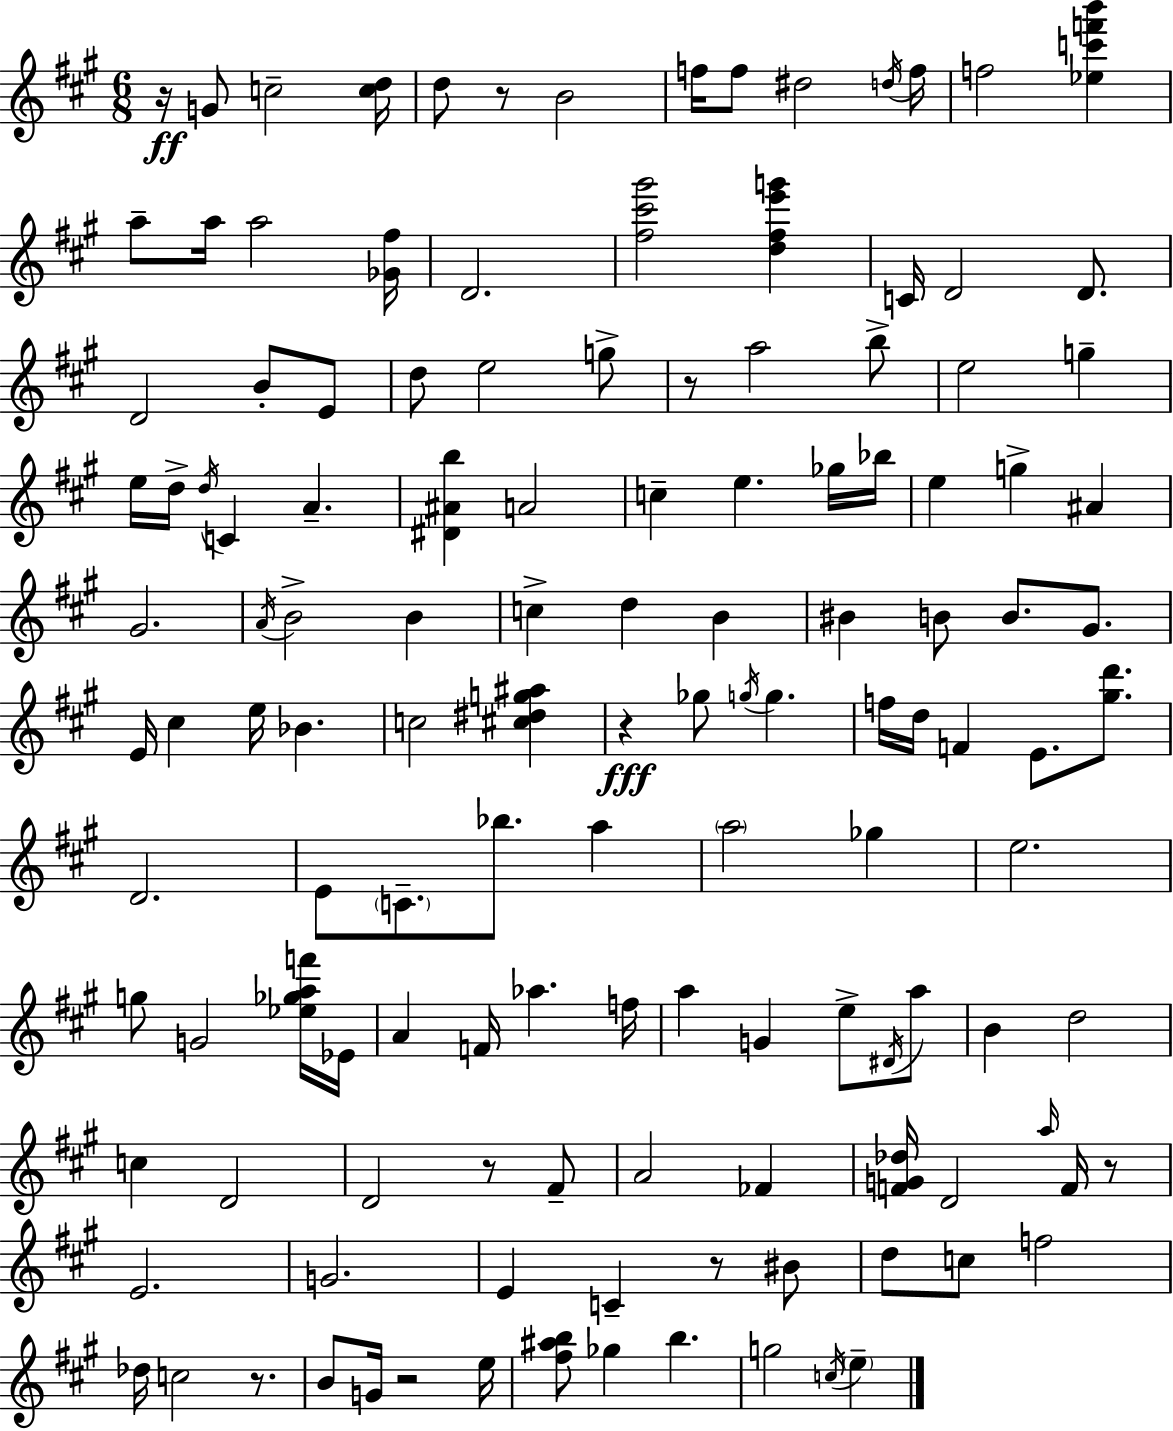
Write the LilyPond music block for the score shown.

{
  \clef treble
  \numericTimeSignature
  \time 6/8
  \key a \major
  r16\ff g'8 c''2-- <c'' d''>16 | d''8 r8 b'2 | f''16 f''8 dis''2 \acciaccatura { d''16 } f''16 | f''2 <ees'' c''' f''' b'''>4 | \break a''8-- a''16 a''2 <ges' fis''>16 | d'2. | <fis'' cis''' gis'''>2 <d'' fis'' e''' g'''>4 | c'16 d'2 d'8. | \break d'2 b'8-. e'8 | d''8 e''2 g''8-> | r8 a''2 b''8-> | e''2 g''4-- | \break e''16 d''16-> \acciaccatura { d''16 } c'4 a'4.-- | <dis' ais' b''>4 a'2 | c''4-- e''4. ges''16 bes''16 | e''4 g''4-> ais'4 | \break gis'2. | \acciaccatura { a'16 } b'2-> b'4 | c''4-> d''4 b'4 | bis'4 b'8 b'8. gis'8. | \break e'16 cis''4 e''16 bes'4. | c''2 <cis'' dis'' g'' ais''>4 | r4\fff ges''8 \acciaccatura { g''16 } g''4. | f''16 d''16 f'4 e'8. <gis'' d'''>8. | \break d'2. | e'8 \parenthesize c'8.-- bes''8. a''4 | \parenthesize a''2 ges''4 | e''2. | \break g''8 g'2 <ees'' ges'' a'' f'''>16 ees'16 | a'4 f'16 aes''4. f''16 | a''4 g'4 e''8-> \acciaccatura { dis'16 } a''8 | b'4 d''2 | \break c''4 d'2 | d'2 r8 fis'8-- | a'2 fes'4 | <f' g' des''>16 d'2 \grace { a''16 } f'16 r8 | \break e'2. | g'2. | e'4 c'4-- r8 bis'8 | d''8 c''8 f''2 | \break des''16 c''2 r8. | b'8 g'16 r2 e''16 | <fis'' ais'' b''>8 ges''4 b''4. | g''2 \acciaccatura { c''16 } \parenthesize e''4-- | \break \bar "|."
}